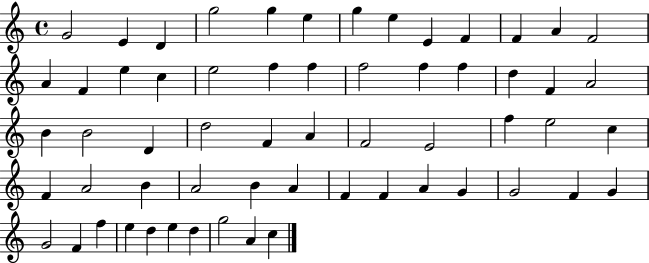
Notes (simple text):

G4/h E4/q D4/q G5/h G5/q E5/q G5/q E5/q E4/q F4/q F4/q A4/q F4/h A4/q F4/q E5/q C5/q E5/h F5/q F5/q F5/h F5/q F5/q D5/q F4/q A4/h B4/q B4/h D4/q D5/h F4/q A4/q F4/h E4/h F5/q E5/h C5/q F4/q A4/h B4/q A4/h B4/q A4/q F4/q F4/q A4/q G4/q G4/h F4/q G4/q G4/h F4/q F5/q E5/q D5/q E5/q D5/q G5/h A4/q C5/q